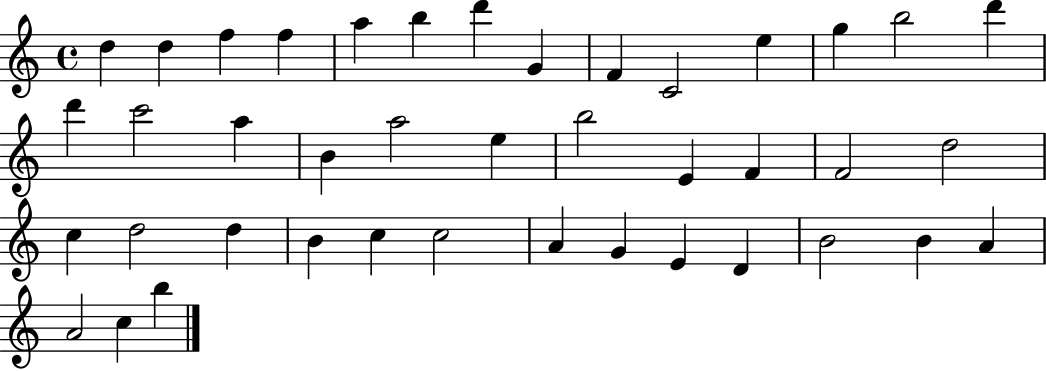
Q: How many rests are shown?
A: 0